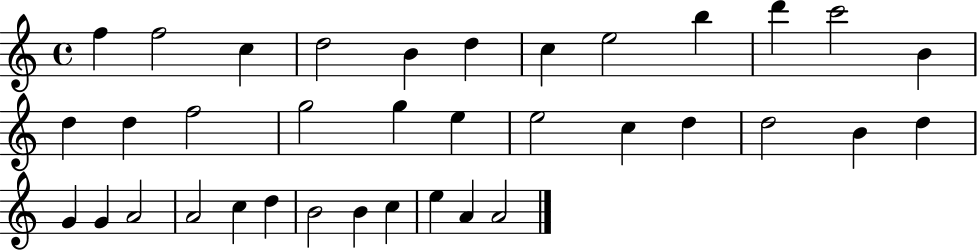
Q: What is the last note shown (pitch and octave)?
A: A4